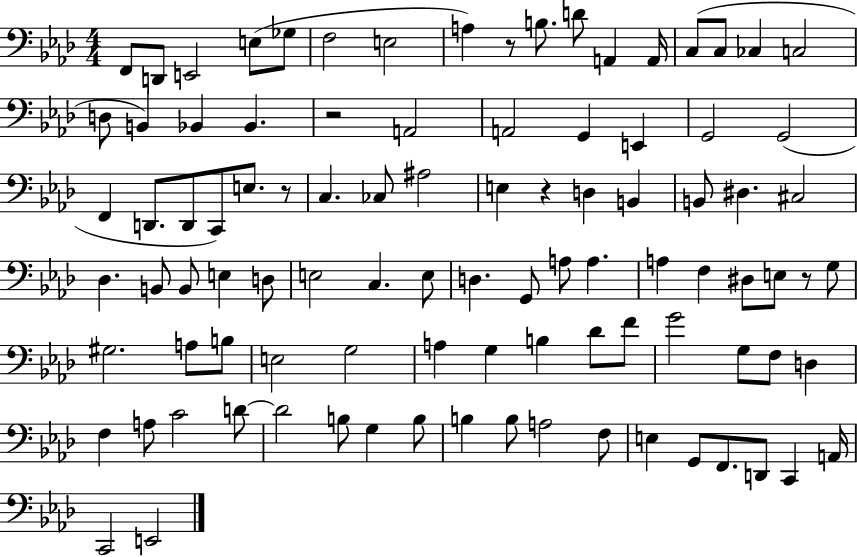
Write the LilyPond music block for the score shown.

{
  \clef bass
  \numericTimeSignature
  \time 4/4
  \key aes \major
  f,8 d,8 e,2 e8( ges8 | f2 e2 | a4) r8 b8. d'8 a,4 a,16 | c8( c8 ces4 c2 | \break d8 b,4) bes,4 bes,4. | r2 a,2 | a,2 g,4 e,4 | g,2 g,2( | \break f,4 d,8. d,8 c,8) e8. r8 | c4. ces8 ais2 | e4 r4 d4 b,4 | b,8 dis4. cis2 | \break des4. b,8 b,8 e4 d8 | e2 c4. e8 | d4. g,8 a8 a4. | a4 f4 dis8 e8 r8 g8 | \break gis2. a8 b8 | e2 g2 | a4 g4 b4 des'8 f'8 | g'2 g8 f8 d4 | \break f4 a8 c'2 d'8~ | d'2 b8 g4 b8 | b4 b8 a2 f8 | e4 g,8 f,8. d,8 c,4 a,16 | \break c,2 e,2 | \bar "|."
}